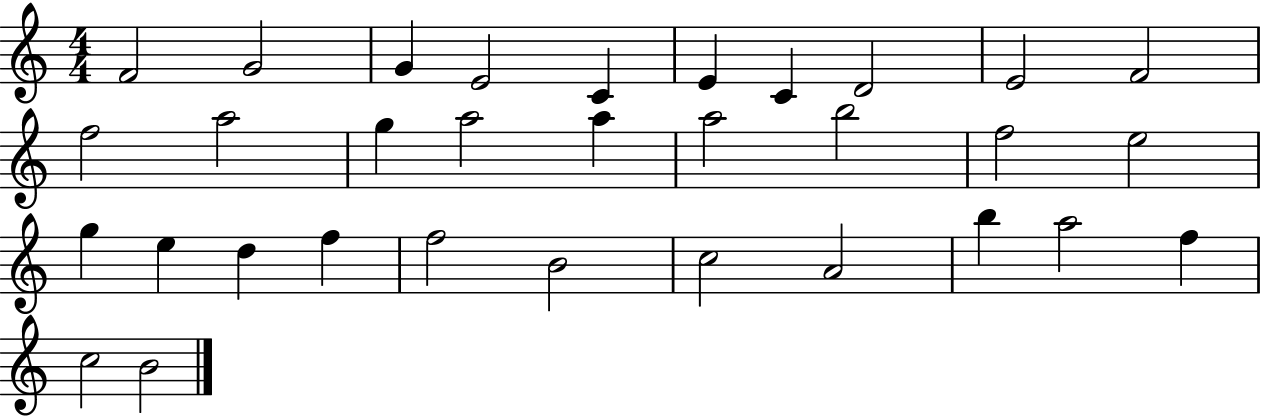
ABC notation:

X:1
T:
M:4/4
L:1/8
K:C
F4 G4 | G2 E4 C2 | E2 C2 D4 | E4 F4 |
f4 a4 | g2 a4 a2 | a4 b4 | f4 e4 |
g2 e2 d2 f2 | f4 B4 | c4 A4 | b2 a4 f2 |
c4 B4 |]